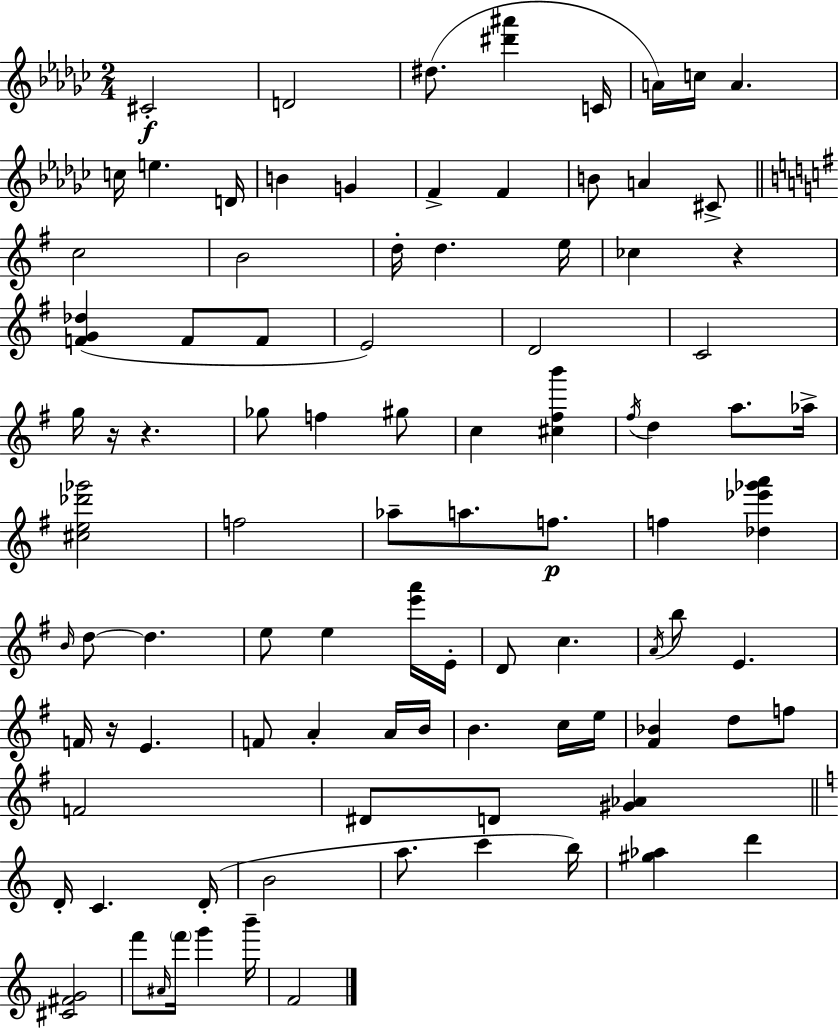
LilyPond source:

{
  \clef treble
  \numericTimeSignature
  \time 2/4
  \key ees \minor
  cis'2-.\f | d'2 | dis''8.( <dis''' ais'''>4 c'16 | a'16) c''16 a'4. | \break c''16 e''4. d'16 | b'4 g'4 | f'4-> f'4 | b'8 a'4 cis'8-> | \break \bar "||" \break \key g \major c''2 | b'2 | d''16-. d''4. e''16 | ces''4 r4 | \break <f' g' des''>4( f'8 f'8 | e'2) | d'2 | c'2 | \break g''16 r16 r4. | ges''8 f''4 gis''8 | c''4 <cis'' fis'' b'''>4 | \acciaccatura { fis''16 } d''4 a''8. aes''16-> | \break <cis'' e'' des''' ges'''>2 | f''2 | aes''8-- a''8. f''8.\p | f''4 <des'' ees''' ges''' a'''>4 | \break \grace { b'16 } d''8~ d''4. | e''8 e''4 <e''' a'''>16 e'16-. | d'8 c''4. | \acciaccatura { a'16 } b''8 e'4. | \break f'16 r16 e'4. | f'8 a'4-. a'16 b'16 | b'4. c''16 e''16 | <fis' bes'>4 d''8 f''8 | \break f'2 | dis'8 d'8 <gis' aes'>4 | \bar "||" \break \key c \major d'16-. c'4. d'16-.( | b'2 | a''8. c'''4 b''16) | <gis'' aes''>4 d'''4 | \break <cis' fis' g'>2 | f'''8 \grace { ais'16 } \parenthesize f'''16 g'''4 b'''16-- | f'2 | \bar "|."
}